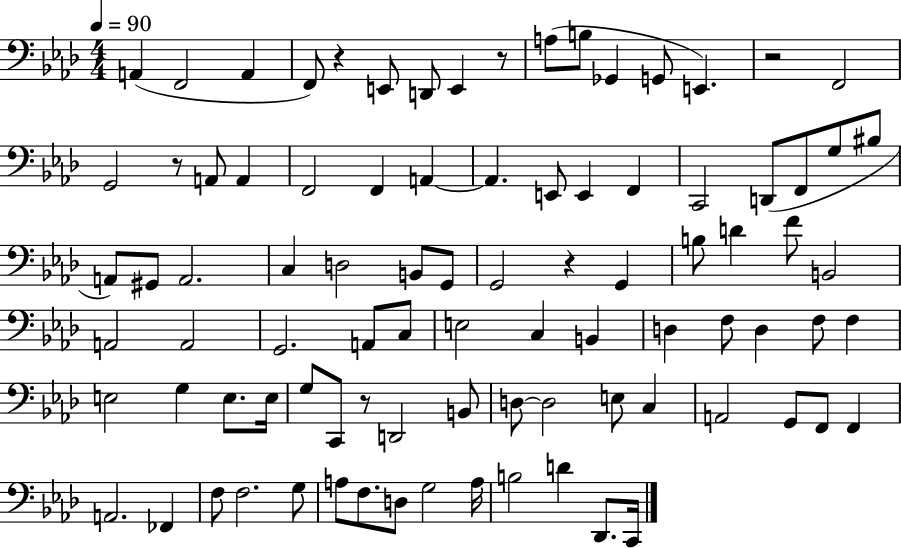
A2/q F2/h A2/q F2/e R/q E2/e D2/e E2/q R/e A3/e B3/e Gb2/q G2/e E2/q. R/h F2/h G2/h R/e A2/e A2/q F2/h F2/q A2/q A2/q. E2/e E2/q F2/q C2/h D2/e F2/e G3/e B#3/e A2/e G#2/e A2/h. C3/q D3/h B2/e G2/e G2/h R/q G2/q B3/e D4/q F4/e B2/h A2/h A2/h G2/h. A2/e C3/e E3/h C3/q B2/q D3/q F3/e D3/q F3/e F3/q E3/h G3/q E3/e. E3/s G3/e C2/e R/e D2/h B2/e D3/e D3/h E3/e C3/q A2/h G2/e F2/e F2/q A2/h. Fb2/q F3/e F3/h. G3/e A3/e F3/e. D3/e G3/h A3/s B3/h D4/q Db2/e. C2/s